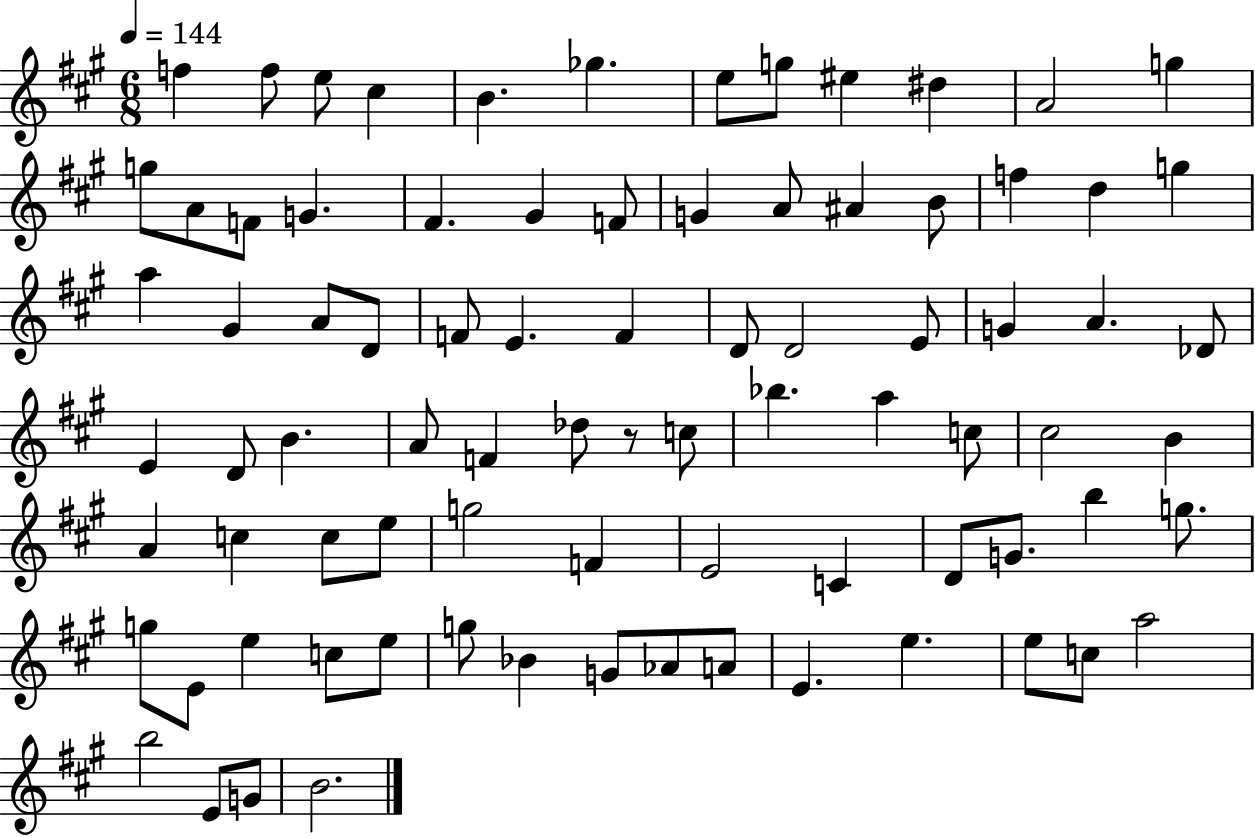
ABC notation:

X:1
T:
M:6/8
L:1/8
Q:1/4=144
K:A
=f2 =f e c2 | B3 _g3 | e =g ^e2 ^d2 | A4 =g2 |
=g A =F =G3 | F3 G2 =F | =G2 A ^A2 B | =f2 d2 =g2 |
a2 G2 A D | =F E3 =F2 | D D4 E | =G2 A3 _D |
E2 D B3 | A =F2 _d z =c | _b3 a2 =c | c4 B2 |
A2 =c2 =c e | =g4 =F2 | E4 =C2 | D =G3/2 b2 =g3/2 |
=g E e2 =c e | =g _B2 =G _A =A | E3 e3 | e =c a4 |
b4 E =G | B6 |]